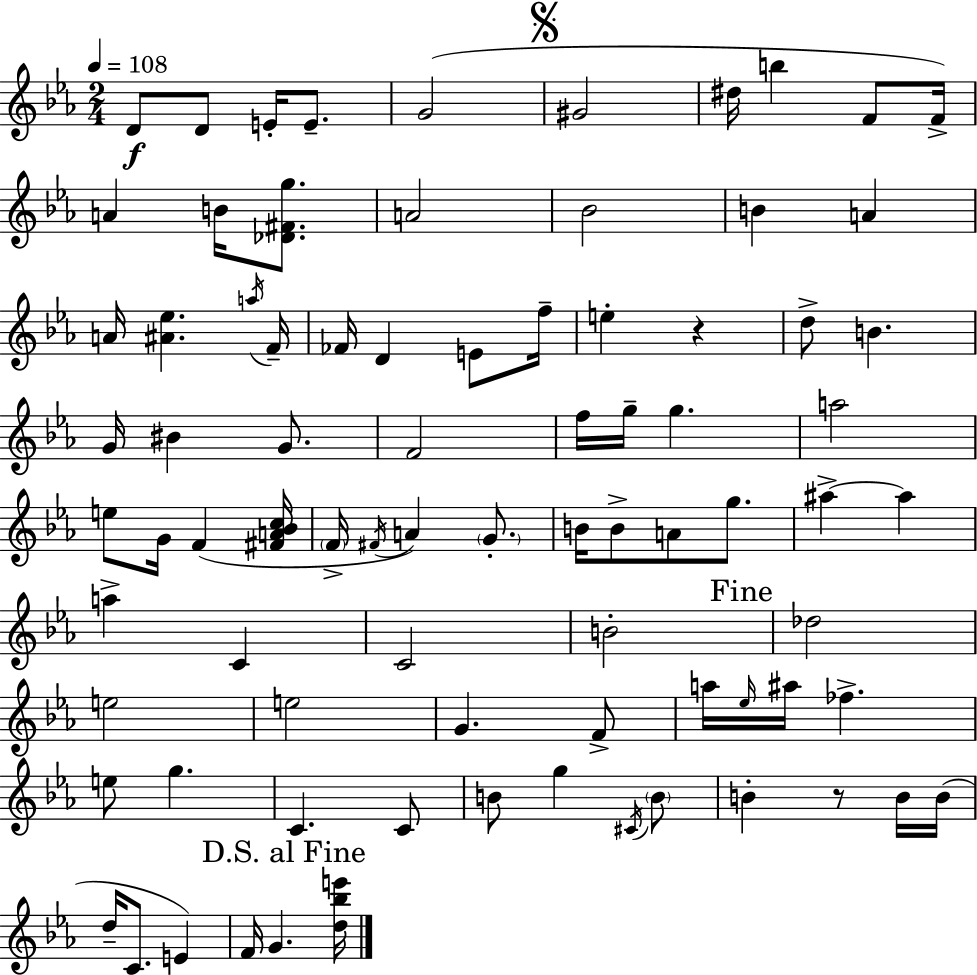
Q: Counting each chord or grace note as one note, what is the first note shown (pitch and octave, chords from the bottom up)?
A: D4